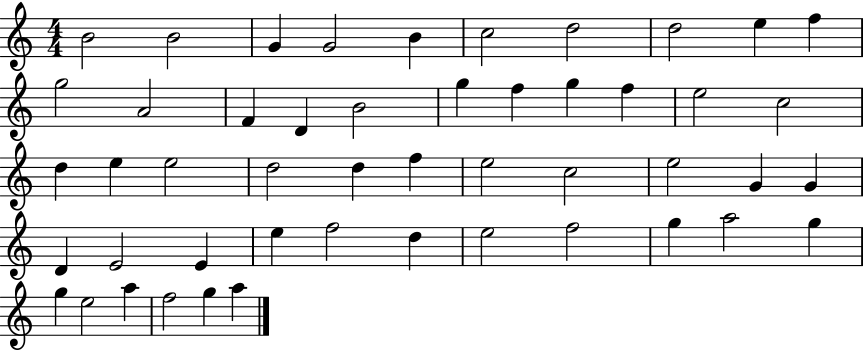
X:1
T:
M:4/4
L:1/8
K:C
B4 B4 | G2 G4 B2 | c4 d4 | d4 e2 f2 |
g4 A4 | F2 D2 B4 | g2 f2 g2 f2 | e4 c4 |
d2 e2 e4 | d4 d2 f2 | e4 c4 | e4 G2 G2 |
D2 E4 E2 | e2 f4 d2 | e4 f4 | g2 a4 g2 |
g2 e4 a2 | f4 g2 a2 |]